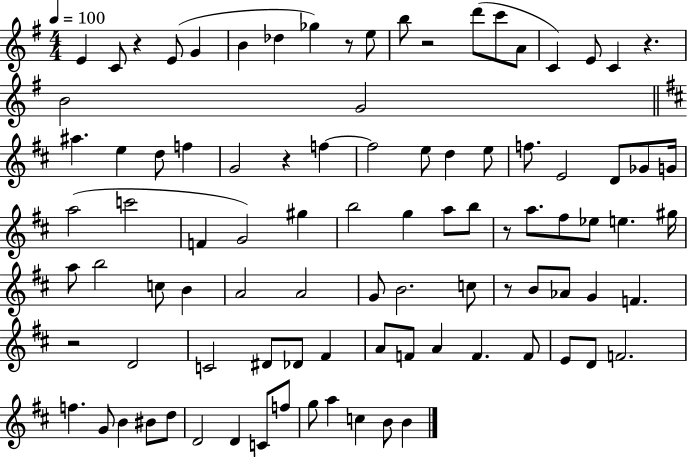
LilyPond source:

{
  \clef treble
  \numericTimeSignature
  \time 4/4
  \key g \major
  \tempo 4 = 100
  e'4 c'8 r4 e'8( g'4 | b'4 des''4 ges''4) r8 e''8 | b''8 r2 d'''8( c'''8 a'8 | c'4) e'8 c'4 r4. | \break b'2 g'2 | \bar "||" \break \key b \minor ais''4. e''4 d''8 f''4 | g'2 r4 f''4~ | f''2 e''8 d''4 e''8 | f''8. e'2 d'8 ges'8 g'16 | \break a''2( c'''2 | f'4 g'2) gis''4 | b''2 g''4 a''8 b''8 | r8 a''8. fis''8 ees''8 e''4. gis''16 | \break a''8 b''2 c''8 b'4 | a'2 a'2 | g'8 b'2. c''8 | r8 b'8 aes'8 g'4 f'4. | \break r2 d'2 | c'2 dis'8 des'8 fis'4 | a'8 f'8 a'4 f'4. f'8 | e'8 d'8 f'2. | \break f''4. g'8 b'4 bis'8 d''8 | d'2 d'4 c'8 f''8 | g''8 a''4 c''4 b'8 b'4 | \bar "|."
}